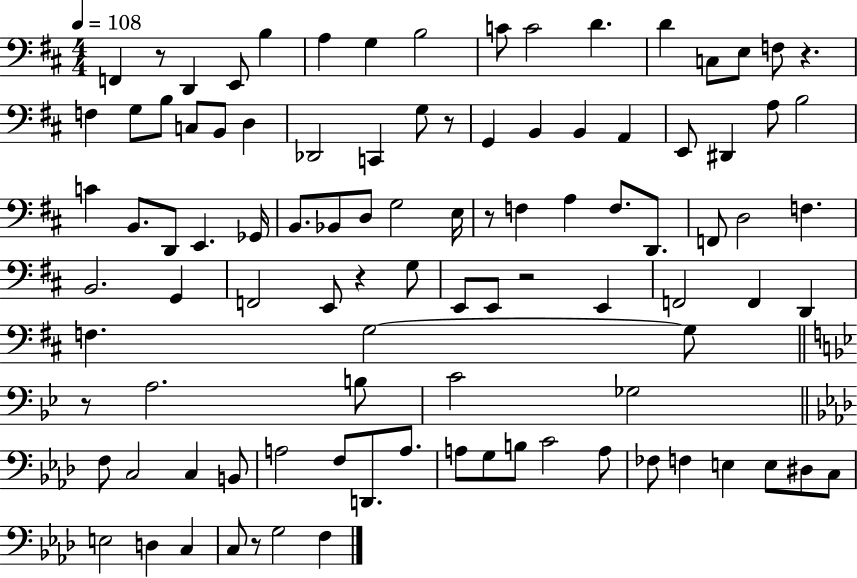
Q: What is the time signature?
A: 4/4